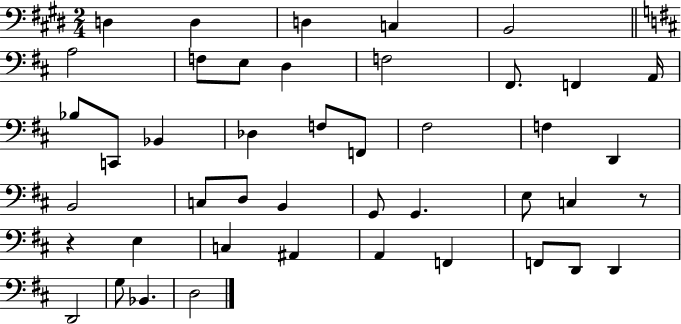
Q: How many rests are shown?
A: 2